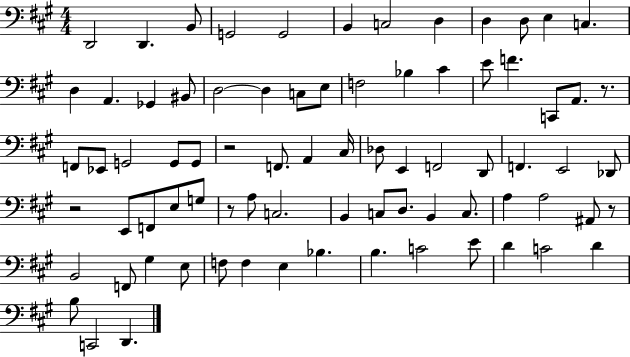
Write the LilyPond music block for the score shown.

{
  \clef bass
  \numericTimeSignature
  \time 4/4
  \key a \major
  d,2 d,4. b,8 | g,2 g,2 | b,4 c2 d4 | d4 d8 e4 c4. | \break d4 a,4. ges,4 bis,8 | d2~ d4 c8 e8 | f2 bes4 cis'4 | e'8 f'4. c,8 a,8. r8. | \break f,8 ees,8 g,2 g,8 g,8 | r2 f,8. a,4 cis16 | des8 e,4 f,2 d,8 | f,4. e,2 des,8 | \break r2 e,8 f,8 e8 g8 | r8 a8 c2. | b,4 c8 d8. b,4 c8. | a4 a2 ais,8 r8 | \break b,2 f,8 gis4 e8 | f8 f4 e4 bes4. | b4. c'2 e'8 | d'4 c'2 d'4 | \break b8 c,2 d,4. | \bar "|."
}